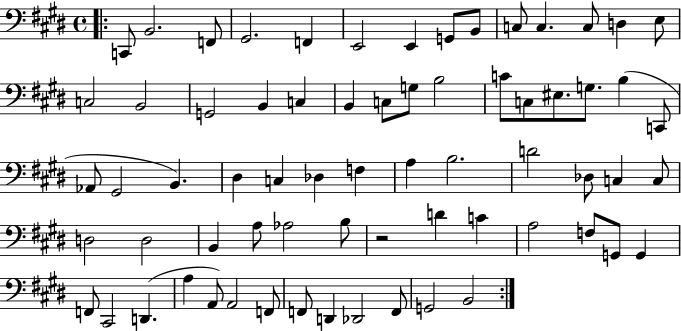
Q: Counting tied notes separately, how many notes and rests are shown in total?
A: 68